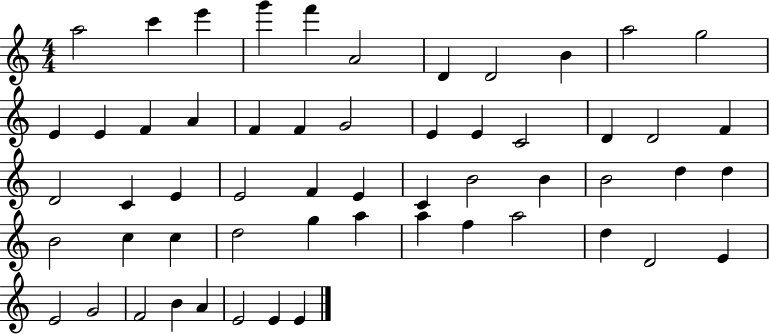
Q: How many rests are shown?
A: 0